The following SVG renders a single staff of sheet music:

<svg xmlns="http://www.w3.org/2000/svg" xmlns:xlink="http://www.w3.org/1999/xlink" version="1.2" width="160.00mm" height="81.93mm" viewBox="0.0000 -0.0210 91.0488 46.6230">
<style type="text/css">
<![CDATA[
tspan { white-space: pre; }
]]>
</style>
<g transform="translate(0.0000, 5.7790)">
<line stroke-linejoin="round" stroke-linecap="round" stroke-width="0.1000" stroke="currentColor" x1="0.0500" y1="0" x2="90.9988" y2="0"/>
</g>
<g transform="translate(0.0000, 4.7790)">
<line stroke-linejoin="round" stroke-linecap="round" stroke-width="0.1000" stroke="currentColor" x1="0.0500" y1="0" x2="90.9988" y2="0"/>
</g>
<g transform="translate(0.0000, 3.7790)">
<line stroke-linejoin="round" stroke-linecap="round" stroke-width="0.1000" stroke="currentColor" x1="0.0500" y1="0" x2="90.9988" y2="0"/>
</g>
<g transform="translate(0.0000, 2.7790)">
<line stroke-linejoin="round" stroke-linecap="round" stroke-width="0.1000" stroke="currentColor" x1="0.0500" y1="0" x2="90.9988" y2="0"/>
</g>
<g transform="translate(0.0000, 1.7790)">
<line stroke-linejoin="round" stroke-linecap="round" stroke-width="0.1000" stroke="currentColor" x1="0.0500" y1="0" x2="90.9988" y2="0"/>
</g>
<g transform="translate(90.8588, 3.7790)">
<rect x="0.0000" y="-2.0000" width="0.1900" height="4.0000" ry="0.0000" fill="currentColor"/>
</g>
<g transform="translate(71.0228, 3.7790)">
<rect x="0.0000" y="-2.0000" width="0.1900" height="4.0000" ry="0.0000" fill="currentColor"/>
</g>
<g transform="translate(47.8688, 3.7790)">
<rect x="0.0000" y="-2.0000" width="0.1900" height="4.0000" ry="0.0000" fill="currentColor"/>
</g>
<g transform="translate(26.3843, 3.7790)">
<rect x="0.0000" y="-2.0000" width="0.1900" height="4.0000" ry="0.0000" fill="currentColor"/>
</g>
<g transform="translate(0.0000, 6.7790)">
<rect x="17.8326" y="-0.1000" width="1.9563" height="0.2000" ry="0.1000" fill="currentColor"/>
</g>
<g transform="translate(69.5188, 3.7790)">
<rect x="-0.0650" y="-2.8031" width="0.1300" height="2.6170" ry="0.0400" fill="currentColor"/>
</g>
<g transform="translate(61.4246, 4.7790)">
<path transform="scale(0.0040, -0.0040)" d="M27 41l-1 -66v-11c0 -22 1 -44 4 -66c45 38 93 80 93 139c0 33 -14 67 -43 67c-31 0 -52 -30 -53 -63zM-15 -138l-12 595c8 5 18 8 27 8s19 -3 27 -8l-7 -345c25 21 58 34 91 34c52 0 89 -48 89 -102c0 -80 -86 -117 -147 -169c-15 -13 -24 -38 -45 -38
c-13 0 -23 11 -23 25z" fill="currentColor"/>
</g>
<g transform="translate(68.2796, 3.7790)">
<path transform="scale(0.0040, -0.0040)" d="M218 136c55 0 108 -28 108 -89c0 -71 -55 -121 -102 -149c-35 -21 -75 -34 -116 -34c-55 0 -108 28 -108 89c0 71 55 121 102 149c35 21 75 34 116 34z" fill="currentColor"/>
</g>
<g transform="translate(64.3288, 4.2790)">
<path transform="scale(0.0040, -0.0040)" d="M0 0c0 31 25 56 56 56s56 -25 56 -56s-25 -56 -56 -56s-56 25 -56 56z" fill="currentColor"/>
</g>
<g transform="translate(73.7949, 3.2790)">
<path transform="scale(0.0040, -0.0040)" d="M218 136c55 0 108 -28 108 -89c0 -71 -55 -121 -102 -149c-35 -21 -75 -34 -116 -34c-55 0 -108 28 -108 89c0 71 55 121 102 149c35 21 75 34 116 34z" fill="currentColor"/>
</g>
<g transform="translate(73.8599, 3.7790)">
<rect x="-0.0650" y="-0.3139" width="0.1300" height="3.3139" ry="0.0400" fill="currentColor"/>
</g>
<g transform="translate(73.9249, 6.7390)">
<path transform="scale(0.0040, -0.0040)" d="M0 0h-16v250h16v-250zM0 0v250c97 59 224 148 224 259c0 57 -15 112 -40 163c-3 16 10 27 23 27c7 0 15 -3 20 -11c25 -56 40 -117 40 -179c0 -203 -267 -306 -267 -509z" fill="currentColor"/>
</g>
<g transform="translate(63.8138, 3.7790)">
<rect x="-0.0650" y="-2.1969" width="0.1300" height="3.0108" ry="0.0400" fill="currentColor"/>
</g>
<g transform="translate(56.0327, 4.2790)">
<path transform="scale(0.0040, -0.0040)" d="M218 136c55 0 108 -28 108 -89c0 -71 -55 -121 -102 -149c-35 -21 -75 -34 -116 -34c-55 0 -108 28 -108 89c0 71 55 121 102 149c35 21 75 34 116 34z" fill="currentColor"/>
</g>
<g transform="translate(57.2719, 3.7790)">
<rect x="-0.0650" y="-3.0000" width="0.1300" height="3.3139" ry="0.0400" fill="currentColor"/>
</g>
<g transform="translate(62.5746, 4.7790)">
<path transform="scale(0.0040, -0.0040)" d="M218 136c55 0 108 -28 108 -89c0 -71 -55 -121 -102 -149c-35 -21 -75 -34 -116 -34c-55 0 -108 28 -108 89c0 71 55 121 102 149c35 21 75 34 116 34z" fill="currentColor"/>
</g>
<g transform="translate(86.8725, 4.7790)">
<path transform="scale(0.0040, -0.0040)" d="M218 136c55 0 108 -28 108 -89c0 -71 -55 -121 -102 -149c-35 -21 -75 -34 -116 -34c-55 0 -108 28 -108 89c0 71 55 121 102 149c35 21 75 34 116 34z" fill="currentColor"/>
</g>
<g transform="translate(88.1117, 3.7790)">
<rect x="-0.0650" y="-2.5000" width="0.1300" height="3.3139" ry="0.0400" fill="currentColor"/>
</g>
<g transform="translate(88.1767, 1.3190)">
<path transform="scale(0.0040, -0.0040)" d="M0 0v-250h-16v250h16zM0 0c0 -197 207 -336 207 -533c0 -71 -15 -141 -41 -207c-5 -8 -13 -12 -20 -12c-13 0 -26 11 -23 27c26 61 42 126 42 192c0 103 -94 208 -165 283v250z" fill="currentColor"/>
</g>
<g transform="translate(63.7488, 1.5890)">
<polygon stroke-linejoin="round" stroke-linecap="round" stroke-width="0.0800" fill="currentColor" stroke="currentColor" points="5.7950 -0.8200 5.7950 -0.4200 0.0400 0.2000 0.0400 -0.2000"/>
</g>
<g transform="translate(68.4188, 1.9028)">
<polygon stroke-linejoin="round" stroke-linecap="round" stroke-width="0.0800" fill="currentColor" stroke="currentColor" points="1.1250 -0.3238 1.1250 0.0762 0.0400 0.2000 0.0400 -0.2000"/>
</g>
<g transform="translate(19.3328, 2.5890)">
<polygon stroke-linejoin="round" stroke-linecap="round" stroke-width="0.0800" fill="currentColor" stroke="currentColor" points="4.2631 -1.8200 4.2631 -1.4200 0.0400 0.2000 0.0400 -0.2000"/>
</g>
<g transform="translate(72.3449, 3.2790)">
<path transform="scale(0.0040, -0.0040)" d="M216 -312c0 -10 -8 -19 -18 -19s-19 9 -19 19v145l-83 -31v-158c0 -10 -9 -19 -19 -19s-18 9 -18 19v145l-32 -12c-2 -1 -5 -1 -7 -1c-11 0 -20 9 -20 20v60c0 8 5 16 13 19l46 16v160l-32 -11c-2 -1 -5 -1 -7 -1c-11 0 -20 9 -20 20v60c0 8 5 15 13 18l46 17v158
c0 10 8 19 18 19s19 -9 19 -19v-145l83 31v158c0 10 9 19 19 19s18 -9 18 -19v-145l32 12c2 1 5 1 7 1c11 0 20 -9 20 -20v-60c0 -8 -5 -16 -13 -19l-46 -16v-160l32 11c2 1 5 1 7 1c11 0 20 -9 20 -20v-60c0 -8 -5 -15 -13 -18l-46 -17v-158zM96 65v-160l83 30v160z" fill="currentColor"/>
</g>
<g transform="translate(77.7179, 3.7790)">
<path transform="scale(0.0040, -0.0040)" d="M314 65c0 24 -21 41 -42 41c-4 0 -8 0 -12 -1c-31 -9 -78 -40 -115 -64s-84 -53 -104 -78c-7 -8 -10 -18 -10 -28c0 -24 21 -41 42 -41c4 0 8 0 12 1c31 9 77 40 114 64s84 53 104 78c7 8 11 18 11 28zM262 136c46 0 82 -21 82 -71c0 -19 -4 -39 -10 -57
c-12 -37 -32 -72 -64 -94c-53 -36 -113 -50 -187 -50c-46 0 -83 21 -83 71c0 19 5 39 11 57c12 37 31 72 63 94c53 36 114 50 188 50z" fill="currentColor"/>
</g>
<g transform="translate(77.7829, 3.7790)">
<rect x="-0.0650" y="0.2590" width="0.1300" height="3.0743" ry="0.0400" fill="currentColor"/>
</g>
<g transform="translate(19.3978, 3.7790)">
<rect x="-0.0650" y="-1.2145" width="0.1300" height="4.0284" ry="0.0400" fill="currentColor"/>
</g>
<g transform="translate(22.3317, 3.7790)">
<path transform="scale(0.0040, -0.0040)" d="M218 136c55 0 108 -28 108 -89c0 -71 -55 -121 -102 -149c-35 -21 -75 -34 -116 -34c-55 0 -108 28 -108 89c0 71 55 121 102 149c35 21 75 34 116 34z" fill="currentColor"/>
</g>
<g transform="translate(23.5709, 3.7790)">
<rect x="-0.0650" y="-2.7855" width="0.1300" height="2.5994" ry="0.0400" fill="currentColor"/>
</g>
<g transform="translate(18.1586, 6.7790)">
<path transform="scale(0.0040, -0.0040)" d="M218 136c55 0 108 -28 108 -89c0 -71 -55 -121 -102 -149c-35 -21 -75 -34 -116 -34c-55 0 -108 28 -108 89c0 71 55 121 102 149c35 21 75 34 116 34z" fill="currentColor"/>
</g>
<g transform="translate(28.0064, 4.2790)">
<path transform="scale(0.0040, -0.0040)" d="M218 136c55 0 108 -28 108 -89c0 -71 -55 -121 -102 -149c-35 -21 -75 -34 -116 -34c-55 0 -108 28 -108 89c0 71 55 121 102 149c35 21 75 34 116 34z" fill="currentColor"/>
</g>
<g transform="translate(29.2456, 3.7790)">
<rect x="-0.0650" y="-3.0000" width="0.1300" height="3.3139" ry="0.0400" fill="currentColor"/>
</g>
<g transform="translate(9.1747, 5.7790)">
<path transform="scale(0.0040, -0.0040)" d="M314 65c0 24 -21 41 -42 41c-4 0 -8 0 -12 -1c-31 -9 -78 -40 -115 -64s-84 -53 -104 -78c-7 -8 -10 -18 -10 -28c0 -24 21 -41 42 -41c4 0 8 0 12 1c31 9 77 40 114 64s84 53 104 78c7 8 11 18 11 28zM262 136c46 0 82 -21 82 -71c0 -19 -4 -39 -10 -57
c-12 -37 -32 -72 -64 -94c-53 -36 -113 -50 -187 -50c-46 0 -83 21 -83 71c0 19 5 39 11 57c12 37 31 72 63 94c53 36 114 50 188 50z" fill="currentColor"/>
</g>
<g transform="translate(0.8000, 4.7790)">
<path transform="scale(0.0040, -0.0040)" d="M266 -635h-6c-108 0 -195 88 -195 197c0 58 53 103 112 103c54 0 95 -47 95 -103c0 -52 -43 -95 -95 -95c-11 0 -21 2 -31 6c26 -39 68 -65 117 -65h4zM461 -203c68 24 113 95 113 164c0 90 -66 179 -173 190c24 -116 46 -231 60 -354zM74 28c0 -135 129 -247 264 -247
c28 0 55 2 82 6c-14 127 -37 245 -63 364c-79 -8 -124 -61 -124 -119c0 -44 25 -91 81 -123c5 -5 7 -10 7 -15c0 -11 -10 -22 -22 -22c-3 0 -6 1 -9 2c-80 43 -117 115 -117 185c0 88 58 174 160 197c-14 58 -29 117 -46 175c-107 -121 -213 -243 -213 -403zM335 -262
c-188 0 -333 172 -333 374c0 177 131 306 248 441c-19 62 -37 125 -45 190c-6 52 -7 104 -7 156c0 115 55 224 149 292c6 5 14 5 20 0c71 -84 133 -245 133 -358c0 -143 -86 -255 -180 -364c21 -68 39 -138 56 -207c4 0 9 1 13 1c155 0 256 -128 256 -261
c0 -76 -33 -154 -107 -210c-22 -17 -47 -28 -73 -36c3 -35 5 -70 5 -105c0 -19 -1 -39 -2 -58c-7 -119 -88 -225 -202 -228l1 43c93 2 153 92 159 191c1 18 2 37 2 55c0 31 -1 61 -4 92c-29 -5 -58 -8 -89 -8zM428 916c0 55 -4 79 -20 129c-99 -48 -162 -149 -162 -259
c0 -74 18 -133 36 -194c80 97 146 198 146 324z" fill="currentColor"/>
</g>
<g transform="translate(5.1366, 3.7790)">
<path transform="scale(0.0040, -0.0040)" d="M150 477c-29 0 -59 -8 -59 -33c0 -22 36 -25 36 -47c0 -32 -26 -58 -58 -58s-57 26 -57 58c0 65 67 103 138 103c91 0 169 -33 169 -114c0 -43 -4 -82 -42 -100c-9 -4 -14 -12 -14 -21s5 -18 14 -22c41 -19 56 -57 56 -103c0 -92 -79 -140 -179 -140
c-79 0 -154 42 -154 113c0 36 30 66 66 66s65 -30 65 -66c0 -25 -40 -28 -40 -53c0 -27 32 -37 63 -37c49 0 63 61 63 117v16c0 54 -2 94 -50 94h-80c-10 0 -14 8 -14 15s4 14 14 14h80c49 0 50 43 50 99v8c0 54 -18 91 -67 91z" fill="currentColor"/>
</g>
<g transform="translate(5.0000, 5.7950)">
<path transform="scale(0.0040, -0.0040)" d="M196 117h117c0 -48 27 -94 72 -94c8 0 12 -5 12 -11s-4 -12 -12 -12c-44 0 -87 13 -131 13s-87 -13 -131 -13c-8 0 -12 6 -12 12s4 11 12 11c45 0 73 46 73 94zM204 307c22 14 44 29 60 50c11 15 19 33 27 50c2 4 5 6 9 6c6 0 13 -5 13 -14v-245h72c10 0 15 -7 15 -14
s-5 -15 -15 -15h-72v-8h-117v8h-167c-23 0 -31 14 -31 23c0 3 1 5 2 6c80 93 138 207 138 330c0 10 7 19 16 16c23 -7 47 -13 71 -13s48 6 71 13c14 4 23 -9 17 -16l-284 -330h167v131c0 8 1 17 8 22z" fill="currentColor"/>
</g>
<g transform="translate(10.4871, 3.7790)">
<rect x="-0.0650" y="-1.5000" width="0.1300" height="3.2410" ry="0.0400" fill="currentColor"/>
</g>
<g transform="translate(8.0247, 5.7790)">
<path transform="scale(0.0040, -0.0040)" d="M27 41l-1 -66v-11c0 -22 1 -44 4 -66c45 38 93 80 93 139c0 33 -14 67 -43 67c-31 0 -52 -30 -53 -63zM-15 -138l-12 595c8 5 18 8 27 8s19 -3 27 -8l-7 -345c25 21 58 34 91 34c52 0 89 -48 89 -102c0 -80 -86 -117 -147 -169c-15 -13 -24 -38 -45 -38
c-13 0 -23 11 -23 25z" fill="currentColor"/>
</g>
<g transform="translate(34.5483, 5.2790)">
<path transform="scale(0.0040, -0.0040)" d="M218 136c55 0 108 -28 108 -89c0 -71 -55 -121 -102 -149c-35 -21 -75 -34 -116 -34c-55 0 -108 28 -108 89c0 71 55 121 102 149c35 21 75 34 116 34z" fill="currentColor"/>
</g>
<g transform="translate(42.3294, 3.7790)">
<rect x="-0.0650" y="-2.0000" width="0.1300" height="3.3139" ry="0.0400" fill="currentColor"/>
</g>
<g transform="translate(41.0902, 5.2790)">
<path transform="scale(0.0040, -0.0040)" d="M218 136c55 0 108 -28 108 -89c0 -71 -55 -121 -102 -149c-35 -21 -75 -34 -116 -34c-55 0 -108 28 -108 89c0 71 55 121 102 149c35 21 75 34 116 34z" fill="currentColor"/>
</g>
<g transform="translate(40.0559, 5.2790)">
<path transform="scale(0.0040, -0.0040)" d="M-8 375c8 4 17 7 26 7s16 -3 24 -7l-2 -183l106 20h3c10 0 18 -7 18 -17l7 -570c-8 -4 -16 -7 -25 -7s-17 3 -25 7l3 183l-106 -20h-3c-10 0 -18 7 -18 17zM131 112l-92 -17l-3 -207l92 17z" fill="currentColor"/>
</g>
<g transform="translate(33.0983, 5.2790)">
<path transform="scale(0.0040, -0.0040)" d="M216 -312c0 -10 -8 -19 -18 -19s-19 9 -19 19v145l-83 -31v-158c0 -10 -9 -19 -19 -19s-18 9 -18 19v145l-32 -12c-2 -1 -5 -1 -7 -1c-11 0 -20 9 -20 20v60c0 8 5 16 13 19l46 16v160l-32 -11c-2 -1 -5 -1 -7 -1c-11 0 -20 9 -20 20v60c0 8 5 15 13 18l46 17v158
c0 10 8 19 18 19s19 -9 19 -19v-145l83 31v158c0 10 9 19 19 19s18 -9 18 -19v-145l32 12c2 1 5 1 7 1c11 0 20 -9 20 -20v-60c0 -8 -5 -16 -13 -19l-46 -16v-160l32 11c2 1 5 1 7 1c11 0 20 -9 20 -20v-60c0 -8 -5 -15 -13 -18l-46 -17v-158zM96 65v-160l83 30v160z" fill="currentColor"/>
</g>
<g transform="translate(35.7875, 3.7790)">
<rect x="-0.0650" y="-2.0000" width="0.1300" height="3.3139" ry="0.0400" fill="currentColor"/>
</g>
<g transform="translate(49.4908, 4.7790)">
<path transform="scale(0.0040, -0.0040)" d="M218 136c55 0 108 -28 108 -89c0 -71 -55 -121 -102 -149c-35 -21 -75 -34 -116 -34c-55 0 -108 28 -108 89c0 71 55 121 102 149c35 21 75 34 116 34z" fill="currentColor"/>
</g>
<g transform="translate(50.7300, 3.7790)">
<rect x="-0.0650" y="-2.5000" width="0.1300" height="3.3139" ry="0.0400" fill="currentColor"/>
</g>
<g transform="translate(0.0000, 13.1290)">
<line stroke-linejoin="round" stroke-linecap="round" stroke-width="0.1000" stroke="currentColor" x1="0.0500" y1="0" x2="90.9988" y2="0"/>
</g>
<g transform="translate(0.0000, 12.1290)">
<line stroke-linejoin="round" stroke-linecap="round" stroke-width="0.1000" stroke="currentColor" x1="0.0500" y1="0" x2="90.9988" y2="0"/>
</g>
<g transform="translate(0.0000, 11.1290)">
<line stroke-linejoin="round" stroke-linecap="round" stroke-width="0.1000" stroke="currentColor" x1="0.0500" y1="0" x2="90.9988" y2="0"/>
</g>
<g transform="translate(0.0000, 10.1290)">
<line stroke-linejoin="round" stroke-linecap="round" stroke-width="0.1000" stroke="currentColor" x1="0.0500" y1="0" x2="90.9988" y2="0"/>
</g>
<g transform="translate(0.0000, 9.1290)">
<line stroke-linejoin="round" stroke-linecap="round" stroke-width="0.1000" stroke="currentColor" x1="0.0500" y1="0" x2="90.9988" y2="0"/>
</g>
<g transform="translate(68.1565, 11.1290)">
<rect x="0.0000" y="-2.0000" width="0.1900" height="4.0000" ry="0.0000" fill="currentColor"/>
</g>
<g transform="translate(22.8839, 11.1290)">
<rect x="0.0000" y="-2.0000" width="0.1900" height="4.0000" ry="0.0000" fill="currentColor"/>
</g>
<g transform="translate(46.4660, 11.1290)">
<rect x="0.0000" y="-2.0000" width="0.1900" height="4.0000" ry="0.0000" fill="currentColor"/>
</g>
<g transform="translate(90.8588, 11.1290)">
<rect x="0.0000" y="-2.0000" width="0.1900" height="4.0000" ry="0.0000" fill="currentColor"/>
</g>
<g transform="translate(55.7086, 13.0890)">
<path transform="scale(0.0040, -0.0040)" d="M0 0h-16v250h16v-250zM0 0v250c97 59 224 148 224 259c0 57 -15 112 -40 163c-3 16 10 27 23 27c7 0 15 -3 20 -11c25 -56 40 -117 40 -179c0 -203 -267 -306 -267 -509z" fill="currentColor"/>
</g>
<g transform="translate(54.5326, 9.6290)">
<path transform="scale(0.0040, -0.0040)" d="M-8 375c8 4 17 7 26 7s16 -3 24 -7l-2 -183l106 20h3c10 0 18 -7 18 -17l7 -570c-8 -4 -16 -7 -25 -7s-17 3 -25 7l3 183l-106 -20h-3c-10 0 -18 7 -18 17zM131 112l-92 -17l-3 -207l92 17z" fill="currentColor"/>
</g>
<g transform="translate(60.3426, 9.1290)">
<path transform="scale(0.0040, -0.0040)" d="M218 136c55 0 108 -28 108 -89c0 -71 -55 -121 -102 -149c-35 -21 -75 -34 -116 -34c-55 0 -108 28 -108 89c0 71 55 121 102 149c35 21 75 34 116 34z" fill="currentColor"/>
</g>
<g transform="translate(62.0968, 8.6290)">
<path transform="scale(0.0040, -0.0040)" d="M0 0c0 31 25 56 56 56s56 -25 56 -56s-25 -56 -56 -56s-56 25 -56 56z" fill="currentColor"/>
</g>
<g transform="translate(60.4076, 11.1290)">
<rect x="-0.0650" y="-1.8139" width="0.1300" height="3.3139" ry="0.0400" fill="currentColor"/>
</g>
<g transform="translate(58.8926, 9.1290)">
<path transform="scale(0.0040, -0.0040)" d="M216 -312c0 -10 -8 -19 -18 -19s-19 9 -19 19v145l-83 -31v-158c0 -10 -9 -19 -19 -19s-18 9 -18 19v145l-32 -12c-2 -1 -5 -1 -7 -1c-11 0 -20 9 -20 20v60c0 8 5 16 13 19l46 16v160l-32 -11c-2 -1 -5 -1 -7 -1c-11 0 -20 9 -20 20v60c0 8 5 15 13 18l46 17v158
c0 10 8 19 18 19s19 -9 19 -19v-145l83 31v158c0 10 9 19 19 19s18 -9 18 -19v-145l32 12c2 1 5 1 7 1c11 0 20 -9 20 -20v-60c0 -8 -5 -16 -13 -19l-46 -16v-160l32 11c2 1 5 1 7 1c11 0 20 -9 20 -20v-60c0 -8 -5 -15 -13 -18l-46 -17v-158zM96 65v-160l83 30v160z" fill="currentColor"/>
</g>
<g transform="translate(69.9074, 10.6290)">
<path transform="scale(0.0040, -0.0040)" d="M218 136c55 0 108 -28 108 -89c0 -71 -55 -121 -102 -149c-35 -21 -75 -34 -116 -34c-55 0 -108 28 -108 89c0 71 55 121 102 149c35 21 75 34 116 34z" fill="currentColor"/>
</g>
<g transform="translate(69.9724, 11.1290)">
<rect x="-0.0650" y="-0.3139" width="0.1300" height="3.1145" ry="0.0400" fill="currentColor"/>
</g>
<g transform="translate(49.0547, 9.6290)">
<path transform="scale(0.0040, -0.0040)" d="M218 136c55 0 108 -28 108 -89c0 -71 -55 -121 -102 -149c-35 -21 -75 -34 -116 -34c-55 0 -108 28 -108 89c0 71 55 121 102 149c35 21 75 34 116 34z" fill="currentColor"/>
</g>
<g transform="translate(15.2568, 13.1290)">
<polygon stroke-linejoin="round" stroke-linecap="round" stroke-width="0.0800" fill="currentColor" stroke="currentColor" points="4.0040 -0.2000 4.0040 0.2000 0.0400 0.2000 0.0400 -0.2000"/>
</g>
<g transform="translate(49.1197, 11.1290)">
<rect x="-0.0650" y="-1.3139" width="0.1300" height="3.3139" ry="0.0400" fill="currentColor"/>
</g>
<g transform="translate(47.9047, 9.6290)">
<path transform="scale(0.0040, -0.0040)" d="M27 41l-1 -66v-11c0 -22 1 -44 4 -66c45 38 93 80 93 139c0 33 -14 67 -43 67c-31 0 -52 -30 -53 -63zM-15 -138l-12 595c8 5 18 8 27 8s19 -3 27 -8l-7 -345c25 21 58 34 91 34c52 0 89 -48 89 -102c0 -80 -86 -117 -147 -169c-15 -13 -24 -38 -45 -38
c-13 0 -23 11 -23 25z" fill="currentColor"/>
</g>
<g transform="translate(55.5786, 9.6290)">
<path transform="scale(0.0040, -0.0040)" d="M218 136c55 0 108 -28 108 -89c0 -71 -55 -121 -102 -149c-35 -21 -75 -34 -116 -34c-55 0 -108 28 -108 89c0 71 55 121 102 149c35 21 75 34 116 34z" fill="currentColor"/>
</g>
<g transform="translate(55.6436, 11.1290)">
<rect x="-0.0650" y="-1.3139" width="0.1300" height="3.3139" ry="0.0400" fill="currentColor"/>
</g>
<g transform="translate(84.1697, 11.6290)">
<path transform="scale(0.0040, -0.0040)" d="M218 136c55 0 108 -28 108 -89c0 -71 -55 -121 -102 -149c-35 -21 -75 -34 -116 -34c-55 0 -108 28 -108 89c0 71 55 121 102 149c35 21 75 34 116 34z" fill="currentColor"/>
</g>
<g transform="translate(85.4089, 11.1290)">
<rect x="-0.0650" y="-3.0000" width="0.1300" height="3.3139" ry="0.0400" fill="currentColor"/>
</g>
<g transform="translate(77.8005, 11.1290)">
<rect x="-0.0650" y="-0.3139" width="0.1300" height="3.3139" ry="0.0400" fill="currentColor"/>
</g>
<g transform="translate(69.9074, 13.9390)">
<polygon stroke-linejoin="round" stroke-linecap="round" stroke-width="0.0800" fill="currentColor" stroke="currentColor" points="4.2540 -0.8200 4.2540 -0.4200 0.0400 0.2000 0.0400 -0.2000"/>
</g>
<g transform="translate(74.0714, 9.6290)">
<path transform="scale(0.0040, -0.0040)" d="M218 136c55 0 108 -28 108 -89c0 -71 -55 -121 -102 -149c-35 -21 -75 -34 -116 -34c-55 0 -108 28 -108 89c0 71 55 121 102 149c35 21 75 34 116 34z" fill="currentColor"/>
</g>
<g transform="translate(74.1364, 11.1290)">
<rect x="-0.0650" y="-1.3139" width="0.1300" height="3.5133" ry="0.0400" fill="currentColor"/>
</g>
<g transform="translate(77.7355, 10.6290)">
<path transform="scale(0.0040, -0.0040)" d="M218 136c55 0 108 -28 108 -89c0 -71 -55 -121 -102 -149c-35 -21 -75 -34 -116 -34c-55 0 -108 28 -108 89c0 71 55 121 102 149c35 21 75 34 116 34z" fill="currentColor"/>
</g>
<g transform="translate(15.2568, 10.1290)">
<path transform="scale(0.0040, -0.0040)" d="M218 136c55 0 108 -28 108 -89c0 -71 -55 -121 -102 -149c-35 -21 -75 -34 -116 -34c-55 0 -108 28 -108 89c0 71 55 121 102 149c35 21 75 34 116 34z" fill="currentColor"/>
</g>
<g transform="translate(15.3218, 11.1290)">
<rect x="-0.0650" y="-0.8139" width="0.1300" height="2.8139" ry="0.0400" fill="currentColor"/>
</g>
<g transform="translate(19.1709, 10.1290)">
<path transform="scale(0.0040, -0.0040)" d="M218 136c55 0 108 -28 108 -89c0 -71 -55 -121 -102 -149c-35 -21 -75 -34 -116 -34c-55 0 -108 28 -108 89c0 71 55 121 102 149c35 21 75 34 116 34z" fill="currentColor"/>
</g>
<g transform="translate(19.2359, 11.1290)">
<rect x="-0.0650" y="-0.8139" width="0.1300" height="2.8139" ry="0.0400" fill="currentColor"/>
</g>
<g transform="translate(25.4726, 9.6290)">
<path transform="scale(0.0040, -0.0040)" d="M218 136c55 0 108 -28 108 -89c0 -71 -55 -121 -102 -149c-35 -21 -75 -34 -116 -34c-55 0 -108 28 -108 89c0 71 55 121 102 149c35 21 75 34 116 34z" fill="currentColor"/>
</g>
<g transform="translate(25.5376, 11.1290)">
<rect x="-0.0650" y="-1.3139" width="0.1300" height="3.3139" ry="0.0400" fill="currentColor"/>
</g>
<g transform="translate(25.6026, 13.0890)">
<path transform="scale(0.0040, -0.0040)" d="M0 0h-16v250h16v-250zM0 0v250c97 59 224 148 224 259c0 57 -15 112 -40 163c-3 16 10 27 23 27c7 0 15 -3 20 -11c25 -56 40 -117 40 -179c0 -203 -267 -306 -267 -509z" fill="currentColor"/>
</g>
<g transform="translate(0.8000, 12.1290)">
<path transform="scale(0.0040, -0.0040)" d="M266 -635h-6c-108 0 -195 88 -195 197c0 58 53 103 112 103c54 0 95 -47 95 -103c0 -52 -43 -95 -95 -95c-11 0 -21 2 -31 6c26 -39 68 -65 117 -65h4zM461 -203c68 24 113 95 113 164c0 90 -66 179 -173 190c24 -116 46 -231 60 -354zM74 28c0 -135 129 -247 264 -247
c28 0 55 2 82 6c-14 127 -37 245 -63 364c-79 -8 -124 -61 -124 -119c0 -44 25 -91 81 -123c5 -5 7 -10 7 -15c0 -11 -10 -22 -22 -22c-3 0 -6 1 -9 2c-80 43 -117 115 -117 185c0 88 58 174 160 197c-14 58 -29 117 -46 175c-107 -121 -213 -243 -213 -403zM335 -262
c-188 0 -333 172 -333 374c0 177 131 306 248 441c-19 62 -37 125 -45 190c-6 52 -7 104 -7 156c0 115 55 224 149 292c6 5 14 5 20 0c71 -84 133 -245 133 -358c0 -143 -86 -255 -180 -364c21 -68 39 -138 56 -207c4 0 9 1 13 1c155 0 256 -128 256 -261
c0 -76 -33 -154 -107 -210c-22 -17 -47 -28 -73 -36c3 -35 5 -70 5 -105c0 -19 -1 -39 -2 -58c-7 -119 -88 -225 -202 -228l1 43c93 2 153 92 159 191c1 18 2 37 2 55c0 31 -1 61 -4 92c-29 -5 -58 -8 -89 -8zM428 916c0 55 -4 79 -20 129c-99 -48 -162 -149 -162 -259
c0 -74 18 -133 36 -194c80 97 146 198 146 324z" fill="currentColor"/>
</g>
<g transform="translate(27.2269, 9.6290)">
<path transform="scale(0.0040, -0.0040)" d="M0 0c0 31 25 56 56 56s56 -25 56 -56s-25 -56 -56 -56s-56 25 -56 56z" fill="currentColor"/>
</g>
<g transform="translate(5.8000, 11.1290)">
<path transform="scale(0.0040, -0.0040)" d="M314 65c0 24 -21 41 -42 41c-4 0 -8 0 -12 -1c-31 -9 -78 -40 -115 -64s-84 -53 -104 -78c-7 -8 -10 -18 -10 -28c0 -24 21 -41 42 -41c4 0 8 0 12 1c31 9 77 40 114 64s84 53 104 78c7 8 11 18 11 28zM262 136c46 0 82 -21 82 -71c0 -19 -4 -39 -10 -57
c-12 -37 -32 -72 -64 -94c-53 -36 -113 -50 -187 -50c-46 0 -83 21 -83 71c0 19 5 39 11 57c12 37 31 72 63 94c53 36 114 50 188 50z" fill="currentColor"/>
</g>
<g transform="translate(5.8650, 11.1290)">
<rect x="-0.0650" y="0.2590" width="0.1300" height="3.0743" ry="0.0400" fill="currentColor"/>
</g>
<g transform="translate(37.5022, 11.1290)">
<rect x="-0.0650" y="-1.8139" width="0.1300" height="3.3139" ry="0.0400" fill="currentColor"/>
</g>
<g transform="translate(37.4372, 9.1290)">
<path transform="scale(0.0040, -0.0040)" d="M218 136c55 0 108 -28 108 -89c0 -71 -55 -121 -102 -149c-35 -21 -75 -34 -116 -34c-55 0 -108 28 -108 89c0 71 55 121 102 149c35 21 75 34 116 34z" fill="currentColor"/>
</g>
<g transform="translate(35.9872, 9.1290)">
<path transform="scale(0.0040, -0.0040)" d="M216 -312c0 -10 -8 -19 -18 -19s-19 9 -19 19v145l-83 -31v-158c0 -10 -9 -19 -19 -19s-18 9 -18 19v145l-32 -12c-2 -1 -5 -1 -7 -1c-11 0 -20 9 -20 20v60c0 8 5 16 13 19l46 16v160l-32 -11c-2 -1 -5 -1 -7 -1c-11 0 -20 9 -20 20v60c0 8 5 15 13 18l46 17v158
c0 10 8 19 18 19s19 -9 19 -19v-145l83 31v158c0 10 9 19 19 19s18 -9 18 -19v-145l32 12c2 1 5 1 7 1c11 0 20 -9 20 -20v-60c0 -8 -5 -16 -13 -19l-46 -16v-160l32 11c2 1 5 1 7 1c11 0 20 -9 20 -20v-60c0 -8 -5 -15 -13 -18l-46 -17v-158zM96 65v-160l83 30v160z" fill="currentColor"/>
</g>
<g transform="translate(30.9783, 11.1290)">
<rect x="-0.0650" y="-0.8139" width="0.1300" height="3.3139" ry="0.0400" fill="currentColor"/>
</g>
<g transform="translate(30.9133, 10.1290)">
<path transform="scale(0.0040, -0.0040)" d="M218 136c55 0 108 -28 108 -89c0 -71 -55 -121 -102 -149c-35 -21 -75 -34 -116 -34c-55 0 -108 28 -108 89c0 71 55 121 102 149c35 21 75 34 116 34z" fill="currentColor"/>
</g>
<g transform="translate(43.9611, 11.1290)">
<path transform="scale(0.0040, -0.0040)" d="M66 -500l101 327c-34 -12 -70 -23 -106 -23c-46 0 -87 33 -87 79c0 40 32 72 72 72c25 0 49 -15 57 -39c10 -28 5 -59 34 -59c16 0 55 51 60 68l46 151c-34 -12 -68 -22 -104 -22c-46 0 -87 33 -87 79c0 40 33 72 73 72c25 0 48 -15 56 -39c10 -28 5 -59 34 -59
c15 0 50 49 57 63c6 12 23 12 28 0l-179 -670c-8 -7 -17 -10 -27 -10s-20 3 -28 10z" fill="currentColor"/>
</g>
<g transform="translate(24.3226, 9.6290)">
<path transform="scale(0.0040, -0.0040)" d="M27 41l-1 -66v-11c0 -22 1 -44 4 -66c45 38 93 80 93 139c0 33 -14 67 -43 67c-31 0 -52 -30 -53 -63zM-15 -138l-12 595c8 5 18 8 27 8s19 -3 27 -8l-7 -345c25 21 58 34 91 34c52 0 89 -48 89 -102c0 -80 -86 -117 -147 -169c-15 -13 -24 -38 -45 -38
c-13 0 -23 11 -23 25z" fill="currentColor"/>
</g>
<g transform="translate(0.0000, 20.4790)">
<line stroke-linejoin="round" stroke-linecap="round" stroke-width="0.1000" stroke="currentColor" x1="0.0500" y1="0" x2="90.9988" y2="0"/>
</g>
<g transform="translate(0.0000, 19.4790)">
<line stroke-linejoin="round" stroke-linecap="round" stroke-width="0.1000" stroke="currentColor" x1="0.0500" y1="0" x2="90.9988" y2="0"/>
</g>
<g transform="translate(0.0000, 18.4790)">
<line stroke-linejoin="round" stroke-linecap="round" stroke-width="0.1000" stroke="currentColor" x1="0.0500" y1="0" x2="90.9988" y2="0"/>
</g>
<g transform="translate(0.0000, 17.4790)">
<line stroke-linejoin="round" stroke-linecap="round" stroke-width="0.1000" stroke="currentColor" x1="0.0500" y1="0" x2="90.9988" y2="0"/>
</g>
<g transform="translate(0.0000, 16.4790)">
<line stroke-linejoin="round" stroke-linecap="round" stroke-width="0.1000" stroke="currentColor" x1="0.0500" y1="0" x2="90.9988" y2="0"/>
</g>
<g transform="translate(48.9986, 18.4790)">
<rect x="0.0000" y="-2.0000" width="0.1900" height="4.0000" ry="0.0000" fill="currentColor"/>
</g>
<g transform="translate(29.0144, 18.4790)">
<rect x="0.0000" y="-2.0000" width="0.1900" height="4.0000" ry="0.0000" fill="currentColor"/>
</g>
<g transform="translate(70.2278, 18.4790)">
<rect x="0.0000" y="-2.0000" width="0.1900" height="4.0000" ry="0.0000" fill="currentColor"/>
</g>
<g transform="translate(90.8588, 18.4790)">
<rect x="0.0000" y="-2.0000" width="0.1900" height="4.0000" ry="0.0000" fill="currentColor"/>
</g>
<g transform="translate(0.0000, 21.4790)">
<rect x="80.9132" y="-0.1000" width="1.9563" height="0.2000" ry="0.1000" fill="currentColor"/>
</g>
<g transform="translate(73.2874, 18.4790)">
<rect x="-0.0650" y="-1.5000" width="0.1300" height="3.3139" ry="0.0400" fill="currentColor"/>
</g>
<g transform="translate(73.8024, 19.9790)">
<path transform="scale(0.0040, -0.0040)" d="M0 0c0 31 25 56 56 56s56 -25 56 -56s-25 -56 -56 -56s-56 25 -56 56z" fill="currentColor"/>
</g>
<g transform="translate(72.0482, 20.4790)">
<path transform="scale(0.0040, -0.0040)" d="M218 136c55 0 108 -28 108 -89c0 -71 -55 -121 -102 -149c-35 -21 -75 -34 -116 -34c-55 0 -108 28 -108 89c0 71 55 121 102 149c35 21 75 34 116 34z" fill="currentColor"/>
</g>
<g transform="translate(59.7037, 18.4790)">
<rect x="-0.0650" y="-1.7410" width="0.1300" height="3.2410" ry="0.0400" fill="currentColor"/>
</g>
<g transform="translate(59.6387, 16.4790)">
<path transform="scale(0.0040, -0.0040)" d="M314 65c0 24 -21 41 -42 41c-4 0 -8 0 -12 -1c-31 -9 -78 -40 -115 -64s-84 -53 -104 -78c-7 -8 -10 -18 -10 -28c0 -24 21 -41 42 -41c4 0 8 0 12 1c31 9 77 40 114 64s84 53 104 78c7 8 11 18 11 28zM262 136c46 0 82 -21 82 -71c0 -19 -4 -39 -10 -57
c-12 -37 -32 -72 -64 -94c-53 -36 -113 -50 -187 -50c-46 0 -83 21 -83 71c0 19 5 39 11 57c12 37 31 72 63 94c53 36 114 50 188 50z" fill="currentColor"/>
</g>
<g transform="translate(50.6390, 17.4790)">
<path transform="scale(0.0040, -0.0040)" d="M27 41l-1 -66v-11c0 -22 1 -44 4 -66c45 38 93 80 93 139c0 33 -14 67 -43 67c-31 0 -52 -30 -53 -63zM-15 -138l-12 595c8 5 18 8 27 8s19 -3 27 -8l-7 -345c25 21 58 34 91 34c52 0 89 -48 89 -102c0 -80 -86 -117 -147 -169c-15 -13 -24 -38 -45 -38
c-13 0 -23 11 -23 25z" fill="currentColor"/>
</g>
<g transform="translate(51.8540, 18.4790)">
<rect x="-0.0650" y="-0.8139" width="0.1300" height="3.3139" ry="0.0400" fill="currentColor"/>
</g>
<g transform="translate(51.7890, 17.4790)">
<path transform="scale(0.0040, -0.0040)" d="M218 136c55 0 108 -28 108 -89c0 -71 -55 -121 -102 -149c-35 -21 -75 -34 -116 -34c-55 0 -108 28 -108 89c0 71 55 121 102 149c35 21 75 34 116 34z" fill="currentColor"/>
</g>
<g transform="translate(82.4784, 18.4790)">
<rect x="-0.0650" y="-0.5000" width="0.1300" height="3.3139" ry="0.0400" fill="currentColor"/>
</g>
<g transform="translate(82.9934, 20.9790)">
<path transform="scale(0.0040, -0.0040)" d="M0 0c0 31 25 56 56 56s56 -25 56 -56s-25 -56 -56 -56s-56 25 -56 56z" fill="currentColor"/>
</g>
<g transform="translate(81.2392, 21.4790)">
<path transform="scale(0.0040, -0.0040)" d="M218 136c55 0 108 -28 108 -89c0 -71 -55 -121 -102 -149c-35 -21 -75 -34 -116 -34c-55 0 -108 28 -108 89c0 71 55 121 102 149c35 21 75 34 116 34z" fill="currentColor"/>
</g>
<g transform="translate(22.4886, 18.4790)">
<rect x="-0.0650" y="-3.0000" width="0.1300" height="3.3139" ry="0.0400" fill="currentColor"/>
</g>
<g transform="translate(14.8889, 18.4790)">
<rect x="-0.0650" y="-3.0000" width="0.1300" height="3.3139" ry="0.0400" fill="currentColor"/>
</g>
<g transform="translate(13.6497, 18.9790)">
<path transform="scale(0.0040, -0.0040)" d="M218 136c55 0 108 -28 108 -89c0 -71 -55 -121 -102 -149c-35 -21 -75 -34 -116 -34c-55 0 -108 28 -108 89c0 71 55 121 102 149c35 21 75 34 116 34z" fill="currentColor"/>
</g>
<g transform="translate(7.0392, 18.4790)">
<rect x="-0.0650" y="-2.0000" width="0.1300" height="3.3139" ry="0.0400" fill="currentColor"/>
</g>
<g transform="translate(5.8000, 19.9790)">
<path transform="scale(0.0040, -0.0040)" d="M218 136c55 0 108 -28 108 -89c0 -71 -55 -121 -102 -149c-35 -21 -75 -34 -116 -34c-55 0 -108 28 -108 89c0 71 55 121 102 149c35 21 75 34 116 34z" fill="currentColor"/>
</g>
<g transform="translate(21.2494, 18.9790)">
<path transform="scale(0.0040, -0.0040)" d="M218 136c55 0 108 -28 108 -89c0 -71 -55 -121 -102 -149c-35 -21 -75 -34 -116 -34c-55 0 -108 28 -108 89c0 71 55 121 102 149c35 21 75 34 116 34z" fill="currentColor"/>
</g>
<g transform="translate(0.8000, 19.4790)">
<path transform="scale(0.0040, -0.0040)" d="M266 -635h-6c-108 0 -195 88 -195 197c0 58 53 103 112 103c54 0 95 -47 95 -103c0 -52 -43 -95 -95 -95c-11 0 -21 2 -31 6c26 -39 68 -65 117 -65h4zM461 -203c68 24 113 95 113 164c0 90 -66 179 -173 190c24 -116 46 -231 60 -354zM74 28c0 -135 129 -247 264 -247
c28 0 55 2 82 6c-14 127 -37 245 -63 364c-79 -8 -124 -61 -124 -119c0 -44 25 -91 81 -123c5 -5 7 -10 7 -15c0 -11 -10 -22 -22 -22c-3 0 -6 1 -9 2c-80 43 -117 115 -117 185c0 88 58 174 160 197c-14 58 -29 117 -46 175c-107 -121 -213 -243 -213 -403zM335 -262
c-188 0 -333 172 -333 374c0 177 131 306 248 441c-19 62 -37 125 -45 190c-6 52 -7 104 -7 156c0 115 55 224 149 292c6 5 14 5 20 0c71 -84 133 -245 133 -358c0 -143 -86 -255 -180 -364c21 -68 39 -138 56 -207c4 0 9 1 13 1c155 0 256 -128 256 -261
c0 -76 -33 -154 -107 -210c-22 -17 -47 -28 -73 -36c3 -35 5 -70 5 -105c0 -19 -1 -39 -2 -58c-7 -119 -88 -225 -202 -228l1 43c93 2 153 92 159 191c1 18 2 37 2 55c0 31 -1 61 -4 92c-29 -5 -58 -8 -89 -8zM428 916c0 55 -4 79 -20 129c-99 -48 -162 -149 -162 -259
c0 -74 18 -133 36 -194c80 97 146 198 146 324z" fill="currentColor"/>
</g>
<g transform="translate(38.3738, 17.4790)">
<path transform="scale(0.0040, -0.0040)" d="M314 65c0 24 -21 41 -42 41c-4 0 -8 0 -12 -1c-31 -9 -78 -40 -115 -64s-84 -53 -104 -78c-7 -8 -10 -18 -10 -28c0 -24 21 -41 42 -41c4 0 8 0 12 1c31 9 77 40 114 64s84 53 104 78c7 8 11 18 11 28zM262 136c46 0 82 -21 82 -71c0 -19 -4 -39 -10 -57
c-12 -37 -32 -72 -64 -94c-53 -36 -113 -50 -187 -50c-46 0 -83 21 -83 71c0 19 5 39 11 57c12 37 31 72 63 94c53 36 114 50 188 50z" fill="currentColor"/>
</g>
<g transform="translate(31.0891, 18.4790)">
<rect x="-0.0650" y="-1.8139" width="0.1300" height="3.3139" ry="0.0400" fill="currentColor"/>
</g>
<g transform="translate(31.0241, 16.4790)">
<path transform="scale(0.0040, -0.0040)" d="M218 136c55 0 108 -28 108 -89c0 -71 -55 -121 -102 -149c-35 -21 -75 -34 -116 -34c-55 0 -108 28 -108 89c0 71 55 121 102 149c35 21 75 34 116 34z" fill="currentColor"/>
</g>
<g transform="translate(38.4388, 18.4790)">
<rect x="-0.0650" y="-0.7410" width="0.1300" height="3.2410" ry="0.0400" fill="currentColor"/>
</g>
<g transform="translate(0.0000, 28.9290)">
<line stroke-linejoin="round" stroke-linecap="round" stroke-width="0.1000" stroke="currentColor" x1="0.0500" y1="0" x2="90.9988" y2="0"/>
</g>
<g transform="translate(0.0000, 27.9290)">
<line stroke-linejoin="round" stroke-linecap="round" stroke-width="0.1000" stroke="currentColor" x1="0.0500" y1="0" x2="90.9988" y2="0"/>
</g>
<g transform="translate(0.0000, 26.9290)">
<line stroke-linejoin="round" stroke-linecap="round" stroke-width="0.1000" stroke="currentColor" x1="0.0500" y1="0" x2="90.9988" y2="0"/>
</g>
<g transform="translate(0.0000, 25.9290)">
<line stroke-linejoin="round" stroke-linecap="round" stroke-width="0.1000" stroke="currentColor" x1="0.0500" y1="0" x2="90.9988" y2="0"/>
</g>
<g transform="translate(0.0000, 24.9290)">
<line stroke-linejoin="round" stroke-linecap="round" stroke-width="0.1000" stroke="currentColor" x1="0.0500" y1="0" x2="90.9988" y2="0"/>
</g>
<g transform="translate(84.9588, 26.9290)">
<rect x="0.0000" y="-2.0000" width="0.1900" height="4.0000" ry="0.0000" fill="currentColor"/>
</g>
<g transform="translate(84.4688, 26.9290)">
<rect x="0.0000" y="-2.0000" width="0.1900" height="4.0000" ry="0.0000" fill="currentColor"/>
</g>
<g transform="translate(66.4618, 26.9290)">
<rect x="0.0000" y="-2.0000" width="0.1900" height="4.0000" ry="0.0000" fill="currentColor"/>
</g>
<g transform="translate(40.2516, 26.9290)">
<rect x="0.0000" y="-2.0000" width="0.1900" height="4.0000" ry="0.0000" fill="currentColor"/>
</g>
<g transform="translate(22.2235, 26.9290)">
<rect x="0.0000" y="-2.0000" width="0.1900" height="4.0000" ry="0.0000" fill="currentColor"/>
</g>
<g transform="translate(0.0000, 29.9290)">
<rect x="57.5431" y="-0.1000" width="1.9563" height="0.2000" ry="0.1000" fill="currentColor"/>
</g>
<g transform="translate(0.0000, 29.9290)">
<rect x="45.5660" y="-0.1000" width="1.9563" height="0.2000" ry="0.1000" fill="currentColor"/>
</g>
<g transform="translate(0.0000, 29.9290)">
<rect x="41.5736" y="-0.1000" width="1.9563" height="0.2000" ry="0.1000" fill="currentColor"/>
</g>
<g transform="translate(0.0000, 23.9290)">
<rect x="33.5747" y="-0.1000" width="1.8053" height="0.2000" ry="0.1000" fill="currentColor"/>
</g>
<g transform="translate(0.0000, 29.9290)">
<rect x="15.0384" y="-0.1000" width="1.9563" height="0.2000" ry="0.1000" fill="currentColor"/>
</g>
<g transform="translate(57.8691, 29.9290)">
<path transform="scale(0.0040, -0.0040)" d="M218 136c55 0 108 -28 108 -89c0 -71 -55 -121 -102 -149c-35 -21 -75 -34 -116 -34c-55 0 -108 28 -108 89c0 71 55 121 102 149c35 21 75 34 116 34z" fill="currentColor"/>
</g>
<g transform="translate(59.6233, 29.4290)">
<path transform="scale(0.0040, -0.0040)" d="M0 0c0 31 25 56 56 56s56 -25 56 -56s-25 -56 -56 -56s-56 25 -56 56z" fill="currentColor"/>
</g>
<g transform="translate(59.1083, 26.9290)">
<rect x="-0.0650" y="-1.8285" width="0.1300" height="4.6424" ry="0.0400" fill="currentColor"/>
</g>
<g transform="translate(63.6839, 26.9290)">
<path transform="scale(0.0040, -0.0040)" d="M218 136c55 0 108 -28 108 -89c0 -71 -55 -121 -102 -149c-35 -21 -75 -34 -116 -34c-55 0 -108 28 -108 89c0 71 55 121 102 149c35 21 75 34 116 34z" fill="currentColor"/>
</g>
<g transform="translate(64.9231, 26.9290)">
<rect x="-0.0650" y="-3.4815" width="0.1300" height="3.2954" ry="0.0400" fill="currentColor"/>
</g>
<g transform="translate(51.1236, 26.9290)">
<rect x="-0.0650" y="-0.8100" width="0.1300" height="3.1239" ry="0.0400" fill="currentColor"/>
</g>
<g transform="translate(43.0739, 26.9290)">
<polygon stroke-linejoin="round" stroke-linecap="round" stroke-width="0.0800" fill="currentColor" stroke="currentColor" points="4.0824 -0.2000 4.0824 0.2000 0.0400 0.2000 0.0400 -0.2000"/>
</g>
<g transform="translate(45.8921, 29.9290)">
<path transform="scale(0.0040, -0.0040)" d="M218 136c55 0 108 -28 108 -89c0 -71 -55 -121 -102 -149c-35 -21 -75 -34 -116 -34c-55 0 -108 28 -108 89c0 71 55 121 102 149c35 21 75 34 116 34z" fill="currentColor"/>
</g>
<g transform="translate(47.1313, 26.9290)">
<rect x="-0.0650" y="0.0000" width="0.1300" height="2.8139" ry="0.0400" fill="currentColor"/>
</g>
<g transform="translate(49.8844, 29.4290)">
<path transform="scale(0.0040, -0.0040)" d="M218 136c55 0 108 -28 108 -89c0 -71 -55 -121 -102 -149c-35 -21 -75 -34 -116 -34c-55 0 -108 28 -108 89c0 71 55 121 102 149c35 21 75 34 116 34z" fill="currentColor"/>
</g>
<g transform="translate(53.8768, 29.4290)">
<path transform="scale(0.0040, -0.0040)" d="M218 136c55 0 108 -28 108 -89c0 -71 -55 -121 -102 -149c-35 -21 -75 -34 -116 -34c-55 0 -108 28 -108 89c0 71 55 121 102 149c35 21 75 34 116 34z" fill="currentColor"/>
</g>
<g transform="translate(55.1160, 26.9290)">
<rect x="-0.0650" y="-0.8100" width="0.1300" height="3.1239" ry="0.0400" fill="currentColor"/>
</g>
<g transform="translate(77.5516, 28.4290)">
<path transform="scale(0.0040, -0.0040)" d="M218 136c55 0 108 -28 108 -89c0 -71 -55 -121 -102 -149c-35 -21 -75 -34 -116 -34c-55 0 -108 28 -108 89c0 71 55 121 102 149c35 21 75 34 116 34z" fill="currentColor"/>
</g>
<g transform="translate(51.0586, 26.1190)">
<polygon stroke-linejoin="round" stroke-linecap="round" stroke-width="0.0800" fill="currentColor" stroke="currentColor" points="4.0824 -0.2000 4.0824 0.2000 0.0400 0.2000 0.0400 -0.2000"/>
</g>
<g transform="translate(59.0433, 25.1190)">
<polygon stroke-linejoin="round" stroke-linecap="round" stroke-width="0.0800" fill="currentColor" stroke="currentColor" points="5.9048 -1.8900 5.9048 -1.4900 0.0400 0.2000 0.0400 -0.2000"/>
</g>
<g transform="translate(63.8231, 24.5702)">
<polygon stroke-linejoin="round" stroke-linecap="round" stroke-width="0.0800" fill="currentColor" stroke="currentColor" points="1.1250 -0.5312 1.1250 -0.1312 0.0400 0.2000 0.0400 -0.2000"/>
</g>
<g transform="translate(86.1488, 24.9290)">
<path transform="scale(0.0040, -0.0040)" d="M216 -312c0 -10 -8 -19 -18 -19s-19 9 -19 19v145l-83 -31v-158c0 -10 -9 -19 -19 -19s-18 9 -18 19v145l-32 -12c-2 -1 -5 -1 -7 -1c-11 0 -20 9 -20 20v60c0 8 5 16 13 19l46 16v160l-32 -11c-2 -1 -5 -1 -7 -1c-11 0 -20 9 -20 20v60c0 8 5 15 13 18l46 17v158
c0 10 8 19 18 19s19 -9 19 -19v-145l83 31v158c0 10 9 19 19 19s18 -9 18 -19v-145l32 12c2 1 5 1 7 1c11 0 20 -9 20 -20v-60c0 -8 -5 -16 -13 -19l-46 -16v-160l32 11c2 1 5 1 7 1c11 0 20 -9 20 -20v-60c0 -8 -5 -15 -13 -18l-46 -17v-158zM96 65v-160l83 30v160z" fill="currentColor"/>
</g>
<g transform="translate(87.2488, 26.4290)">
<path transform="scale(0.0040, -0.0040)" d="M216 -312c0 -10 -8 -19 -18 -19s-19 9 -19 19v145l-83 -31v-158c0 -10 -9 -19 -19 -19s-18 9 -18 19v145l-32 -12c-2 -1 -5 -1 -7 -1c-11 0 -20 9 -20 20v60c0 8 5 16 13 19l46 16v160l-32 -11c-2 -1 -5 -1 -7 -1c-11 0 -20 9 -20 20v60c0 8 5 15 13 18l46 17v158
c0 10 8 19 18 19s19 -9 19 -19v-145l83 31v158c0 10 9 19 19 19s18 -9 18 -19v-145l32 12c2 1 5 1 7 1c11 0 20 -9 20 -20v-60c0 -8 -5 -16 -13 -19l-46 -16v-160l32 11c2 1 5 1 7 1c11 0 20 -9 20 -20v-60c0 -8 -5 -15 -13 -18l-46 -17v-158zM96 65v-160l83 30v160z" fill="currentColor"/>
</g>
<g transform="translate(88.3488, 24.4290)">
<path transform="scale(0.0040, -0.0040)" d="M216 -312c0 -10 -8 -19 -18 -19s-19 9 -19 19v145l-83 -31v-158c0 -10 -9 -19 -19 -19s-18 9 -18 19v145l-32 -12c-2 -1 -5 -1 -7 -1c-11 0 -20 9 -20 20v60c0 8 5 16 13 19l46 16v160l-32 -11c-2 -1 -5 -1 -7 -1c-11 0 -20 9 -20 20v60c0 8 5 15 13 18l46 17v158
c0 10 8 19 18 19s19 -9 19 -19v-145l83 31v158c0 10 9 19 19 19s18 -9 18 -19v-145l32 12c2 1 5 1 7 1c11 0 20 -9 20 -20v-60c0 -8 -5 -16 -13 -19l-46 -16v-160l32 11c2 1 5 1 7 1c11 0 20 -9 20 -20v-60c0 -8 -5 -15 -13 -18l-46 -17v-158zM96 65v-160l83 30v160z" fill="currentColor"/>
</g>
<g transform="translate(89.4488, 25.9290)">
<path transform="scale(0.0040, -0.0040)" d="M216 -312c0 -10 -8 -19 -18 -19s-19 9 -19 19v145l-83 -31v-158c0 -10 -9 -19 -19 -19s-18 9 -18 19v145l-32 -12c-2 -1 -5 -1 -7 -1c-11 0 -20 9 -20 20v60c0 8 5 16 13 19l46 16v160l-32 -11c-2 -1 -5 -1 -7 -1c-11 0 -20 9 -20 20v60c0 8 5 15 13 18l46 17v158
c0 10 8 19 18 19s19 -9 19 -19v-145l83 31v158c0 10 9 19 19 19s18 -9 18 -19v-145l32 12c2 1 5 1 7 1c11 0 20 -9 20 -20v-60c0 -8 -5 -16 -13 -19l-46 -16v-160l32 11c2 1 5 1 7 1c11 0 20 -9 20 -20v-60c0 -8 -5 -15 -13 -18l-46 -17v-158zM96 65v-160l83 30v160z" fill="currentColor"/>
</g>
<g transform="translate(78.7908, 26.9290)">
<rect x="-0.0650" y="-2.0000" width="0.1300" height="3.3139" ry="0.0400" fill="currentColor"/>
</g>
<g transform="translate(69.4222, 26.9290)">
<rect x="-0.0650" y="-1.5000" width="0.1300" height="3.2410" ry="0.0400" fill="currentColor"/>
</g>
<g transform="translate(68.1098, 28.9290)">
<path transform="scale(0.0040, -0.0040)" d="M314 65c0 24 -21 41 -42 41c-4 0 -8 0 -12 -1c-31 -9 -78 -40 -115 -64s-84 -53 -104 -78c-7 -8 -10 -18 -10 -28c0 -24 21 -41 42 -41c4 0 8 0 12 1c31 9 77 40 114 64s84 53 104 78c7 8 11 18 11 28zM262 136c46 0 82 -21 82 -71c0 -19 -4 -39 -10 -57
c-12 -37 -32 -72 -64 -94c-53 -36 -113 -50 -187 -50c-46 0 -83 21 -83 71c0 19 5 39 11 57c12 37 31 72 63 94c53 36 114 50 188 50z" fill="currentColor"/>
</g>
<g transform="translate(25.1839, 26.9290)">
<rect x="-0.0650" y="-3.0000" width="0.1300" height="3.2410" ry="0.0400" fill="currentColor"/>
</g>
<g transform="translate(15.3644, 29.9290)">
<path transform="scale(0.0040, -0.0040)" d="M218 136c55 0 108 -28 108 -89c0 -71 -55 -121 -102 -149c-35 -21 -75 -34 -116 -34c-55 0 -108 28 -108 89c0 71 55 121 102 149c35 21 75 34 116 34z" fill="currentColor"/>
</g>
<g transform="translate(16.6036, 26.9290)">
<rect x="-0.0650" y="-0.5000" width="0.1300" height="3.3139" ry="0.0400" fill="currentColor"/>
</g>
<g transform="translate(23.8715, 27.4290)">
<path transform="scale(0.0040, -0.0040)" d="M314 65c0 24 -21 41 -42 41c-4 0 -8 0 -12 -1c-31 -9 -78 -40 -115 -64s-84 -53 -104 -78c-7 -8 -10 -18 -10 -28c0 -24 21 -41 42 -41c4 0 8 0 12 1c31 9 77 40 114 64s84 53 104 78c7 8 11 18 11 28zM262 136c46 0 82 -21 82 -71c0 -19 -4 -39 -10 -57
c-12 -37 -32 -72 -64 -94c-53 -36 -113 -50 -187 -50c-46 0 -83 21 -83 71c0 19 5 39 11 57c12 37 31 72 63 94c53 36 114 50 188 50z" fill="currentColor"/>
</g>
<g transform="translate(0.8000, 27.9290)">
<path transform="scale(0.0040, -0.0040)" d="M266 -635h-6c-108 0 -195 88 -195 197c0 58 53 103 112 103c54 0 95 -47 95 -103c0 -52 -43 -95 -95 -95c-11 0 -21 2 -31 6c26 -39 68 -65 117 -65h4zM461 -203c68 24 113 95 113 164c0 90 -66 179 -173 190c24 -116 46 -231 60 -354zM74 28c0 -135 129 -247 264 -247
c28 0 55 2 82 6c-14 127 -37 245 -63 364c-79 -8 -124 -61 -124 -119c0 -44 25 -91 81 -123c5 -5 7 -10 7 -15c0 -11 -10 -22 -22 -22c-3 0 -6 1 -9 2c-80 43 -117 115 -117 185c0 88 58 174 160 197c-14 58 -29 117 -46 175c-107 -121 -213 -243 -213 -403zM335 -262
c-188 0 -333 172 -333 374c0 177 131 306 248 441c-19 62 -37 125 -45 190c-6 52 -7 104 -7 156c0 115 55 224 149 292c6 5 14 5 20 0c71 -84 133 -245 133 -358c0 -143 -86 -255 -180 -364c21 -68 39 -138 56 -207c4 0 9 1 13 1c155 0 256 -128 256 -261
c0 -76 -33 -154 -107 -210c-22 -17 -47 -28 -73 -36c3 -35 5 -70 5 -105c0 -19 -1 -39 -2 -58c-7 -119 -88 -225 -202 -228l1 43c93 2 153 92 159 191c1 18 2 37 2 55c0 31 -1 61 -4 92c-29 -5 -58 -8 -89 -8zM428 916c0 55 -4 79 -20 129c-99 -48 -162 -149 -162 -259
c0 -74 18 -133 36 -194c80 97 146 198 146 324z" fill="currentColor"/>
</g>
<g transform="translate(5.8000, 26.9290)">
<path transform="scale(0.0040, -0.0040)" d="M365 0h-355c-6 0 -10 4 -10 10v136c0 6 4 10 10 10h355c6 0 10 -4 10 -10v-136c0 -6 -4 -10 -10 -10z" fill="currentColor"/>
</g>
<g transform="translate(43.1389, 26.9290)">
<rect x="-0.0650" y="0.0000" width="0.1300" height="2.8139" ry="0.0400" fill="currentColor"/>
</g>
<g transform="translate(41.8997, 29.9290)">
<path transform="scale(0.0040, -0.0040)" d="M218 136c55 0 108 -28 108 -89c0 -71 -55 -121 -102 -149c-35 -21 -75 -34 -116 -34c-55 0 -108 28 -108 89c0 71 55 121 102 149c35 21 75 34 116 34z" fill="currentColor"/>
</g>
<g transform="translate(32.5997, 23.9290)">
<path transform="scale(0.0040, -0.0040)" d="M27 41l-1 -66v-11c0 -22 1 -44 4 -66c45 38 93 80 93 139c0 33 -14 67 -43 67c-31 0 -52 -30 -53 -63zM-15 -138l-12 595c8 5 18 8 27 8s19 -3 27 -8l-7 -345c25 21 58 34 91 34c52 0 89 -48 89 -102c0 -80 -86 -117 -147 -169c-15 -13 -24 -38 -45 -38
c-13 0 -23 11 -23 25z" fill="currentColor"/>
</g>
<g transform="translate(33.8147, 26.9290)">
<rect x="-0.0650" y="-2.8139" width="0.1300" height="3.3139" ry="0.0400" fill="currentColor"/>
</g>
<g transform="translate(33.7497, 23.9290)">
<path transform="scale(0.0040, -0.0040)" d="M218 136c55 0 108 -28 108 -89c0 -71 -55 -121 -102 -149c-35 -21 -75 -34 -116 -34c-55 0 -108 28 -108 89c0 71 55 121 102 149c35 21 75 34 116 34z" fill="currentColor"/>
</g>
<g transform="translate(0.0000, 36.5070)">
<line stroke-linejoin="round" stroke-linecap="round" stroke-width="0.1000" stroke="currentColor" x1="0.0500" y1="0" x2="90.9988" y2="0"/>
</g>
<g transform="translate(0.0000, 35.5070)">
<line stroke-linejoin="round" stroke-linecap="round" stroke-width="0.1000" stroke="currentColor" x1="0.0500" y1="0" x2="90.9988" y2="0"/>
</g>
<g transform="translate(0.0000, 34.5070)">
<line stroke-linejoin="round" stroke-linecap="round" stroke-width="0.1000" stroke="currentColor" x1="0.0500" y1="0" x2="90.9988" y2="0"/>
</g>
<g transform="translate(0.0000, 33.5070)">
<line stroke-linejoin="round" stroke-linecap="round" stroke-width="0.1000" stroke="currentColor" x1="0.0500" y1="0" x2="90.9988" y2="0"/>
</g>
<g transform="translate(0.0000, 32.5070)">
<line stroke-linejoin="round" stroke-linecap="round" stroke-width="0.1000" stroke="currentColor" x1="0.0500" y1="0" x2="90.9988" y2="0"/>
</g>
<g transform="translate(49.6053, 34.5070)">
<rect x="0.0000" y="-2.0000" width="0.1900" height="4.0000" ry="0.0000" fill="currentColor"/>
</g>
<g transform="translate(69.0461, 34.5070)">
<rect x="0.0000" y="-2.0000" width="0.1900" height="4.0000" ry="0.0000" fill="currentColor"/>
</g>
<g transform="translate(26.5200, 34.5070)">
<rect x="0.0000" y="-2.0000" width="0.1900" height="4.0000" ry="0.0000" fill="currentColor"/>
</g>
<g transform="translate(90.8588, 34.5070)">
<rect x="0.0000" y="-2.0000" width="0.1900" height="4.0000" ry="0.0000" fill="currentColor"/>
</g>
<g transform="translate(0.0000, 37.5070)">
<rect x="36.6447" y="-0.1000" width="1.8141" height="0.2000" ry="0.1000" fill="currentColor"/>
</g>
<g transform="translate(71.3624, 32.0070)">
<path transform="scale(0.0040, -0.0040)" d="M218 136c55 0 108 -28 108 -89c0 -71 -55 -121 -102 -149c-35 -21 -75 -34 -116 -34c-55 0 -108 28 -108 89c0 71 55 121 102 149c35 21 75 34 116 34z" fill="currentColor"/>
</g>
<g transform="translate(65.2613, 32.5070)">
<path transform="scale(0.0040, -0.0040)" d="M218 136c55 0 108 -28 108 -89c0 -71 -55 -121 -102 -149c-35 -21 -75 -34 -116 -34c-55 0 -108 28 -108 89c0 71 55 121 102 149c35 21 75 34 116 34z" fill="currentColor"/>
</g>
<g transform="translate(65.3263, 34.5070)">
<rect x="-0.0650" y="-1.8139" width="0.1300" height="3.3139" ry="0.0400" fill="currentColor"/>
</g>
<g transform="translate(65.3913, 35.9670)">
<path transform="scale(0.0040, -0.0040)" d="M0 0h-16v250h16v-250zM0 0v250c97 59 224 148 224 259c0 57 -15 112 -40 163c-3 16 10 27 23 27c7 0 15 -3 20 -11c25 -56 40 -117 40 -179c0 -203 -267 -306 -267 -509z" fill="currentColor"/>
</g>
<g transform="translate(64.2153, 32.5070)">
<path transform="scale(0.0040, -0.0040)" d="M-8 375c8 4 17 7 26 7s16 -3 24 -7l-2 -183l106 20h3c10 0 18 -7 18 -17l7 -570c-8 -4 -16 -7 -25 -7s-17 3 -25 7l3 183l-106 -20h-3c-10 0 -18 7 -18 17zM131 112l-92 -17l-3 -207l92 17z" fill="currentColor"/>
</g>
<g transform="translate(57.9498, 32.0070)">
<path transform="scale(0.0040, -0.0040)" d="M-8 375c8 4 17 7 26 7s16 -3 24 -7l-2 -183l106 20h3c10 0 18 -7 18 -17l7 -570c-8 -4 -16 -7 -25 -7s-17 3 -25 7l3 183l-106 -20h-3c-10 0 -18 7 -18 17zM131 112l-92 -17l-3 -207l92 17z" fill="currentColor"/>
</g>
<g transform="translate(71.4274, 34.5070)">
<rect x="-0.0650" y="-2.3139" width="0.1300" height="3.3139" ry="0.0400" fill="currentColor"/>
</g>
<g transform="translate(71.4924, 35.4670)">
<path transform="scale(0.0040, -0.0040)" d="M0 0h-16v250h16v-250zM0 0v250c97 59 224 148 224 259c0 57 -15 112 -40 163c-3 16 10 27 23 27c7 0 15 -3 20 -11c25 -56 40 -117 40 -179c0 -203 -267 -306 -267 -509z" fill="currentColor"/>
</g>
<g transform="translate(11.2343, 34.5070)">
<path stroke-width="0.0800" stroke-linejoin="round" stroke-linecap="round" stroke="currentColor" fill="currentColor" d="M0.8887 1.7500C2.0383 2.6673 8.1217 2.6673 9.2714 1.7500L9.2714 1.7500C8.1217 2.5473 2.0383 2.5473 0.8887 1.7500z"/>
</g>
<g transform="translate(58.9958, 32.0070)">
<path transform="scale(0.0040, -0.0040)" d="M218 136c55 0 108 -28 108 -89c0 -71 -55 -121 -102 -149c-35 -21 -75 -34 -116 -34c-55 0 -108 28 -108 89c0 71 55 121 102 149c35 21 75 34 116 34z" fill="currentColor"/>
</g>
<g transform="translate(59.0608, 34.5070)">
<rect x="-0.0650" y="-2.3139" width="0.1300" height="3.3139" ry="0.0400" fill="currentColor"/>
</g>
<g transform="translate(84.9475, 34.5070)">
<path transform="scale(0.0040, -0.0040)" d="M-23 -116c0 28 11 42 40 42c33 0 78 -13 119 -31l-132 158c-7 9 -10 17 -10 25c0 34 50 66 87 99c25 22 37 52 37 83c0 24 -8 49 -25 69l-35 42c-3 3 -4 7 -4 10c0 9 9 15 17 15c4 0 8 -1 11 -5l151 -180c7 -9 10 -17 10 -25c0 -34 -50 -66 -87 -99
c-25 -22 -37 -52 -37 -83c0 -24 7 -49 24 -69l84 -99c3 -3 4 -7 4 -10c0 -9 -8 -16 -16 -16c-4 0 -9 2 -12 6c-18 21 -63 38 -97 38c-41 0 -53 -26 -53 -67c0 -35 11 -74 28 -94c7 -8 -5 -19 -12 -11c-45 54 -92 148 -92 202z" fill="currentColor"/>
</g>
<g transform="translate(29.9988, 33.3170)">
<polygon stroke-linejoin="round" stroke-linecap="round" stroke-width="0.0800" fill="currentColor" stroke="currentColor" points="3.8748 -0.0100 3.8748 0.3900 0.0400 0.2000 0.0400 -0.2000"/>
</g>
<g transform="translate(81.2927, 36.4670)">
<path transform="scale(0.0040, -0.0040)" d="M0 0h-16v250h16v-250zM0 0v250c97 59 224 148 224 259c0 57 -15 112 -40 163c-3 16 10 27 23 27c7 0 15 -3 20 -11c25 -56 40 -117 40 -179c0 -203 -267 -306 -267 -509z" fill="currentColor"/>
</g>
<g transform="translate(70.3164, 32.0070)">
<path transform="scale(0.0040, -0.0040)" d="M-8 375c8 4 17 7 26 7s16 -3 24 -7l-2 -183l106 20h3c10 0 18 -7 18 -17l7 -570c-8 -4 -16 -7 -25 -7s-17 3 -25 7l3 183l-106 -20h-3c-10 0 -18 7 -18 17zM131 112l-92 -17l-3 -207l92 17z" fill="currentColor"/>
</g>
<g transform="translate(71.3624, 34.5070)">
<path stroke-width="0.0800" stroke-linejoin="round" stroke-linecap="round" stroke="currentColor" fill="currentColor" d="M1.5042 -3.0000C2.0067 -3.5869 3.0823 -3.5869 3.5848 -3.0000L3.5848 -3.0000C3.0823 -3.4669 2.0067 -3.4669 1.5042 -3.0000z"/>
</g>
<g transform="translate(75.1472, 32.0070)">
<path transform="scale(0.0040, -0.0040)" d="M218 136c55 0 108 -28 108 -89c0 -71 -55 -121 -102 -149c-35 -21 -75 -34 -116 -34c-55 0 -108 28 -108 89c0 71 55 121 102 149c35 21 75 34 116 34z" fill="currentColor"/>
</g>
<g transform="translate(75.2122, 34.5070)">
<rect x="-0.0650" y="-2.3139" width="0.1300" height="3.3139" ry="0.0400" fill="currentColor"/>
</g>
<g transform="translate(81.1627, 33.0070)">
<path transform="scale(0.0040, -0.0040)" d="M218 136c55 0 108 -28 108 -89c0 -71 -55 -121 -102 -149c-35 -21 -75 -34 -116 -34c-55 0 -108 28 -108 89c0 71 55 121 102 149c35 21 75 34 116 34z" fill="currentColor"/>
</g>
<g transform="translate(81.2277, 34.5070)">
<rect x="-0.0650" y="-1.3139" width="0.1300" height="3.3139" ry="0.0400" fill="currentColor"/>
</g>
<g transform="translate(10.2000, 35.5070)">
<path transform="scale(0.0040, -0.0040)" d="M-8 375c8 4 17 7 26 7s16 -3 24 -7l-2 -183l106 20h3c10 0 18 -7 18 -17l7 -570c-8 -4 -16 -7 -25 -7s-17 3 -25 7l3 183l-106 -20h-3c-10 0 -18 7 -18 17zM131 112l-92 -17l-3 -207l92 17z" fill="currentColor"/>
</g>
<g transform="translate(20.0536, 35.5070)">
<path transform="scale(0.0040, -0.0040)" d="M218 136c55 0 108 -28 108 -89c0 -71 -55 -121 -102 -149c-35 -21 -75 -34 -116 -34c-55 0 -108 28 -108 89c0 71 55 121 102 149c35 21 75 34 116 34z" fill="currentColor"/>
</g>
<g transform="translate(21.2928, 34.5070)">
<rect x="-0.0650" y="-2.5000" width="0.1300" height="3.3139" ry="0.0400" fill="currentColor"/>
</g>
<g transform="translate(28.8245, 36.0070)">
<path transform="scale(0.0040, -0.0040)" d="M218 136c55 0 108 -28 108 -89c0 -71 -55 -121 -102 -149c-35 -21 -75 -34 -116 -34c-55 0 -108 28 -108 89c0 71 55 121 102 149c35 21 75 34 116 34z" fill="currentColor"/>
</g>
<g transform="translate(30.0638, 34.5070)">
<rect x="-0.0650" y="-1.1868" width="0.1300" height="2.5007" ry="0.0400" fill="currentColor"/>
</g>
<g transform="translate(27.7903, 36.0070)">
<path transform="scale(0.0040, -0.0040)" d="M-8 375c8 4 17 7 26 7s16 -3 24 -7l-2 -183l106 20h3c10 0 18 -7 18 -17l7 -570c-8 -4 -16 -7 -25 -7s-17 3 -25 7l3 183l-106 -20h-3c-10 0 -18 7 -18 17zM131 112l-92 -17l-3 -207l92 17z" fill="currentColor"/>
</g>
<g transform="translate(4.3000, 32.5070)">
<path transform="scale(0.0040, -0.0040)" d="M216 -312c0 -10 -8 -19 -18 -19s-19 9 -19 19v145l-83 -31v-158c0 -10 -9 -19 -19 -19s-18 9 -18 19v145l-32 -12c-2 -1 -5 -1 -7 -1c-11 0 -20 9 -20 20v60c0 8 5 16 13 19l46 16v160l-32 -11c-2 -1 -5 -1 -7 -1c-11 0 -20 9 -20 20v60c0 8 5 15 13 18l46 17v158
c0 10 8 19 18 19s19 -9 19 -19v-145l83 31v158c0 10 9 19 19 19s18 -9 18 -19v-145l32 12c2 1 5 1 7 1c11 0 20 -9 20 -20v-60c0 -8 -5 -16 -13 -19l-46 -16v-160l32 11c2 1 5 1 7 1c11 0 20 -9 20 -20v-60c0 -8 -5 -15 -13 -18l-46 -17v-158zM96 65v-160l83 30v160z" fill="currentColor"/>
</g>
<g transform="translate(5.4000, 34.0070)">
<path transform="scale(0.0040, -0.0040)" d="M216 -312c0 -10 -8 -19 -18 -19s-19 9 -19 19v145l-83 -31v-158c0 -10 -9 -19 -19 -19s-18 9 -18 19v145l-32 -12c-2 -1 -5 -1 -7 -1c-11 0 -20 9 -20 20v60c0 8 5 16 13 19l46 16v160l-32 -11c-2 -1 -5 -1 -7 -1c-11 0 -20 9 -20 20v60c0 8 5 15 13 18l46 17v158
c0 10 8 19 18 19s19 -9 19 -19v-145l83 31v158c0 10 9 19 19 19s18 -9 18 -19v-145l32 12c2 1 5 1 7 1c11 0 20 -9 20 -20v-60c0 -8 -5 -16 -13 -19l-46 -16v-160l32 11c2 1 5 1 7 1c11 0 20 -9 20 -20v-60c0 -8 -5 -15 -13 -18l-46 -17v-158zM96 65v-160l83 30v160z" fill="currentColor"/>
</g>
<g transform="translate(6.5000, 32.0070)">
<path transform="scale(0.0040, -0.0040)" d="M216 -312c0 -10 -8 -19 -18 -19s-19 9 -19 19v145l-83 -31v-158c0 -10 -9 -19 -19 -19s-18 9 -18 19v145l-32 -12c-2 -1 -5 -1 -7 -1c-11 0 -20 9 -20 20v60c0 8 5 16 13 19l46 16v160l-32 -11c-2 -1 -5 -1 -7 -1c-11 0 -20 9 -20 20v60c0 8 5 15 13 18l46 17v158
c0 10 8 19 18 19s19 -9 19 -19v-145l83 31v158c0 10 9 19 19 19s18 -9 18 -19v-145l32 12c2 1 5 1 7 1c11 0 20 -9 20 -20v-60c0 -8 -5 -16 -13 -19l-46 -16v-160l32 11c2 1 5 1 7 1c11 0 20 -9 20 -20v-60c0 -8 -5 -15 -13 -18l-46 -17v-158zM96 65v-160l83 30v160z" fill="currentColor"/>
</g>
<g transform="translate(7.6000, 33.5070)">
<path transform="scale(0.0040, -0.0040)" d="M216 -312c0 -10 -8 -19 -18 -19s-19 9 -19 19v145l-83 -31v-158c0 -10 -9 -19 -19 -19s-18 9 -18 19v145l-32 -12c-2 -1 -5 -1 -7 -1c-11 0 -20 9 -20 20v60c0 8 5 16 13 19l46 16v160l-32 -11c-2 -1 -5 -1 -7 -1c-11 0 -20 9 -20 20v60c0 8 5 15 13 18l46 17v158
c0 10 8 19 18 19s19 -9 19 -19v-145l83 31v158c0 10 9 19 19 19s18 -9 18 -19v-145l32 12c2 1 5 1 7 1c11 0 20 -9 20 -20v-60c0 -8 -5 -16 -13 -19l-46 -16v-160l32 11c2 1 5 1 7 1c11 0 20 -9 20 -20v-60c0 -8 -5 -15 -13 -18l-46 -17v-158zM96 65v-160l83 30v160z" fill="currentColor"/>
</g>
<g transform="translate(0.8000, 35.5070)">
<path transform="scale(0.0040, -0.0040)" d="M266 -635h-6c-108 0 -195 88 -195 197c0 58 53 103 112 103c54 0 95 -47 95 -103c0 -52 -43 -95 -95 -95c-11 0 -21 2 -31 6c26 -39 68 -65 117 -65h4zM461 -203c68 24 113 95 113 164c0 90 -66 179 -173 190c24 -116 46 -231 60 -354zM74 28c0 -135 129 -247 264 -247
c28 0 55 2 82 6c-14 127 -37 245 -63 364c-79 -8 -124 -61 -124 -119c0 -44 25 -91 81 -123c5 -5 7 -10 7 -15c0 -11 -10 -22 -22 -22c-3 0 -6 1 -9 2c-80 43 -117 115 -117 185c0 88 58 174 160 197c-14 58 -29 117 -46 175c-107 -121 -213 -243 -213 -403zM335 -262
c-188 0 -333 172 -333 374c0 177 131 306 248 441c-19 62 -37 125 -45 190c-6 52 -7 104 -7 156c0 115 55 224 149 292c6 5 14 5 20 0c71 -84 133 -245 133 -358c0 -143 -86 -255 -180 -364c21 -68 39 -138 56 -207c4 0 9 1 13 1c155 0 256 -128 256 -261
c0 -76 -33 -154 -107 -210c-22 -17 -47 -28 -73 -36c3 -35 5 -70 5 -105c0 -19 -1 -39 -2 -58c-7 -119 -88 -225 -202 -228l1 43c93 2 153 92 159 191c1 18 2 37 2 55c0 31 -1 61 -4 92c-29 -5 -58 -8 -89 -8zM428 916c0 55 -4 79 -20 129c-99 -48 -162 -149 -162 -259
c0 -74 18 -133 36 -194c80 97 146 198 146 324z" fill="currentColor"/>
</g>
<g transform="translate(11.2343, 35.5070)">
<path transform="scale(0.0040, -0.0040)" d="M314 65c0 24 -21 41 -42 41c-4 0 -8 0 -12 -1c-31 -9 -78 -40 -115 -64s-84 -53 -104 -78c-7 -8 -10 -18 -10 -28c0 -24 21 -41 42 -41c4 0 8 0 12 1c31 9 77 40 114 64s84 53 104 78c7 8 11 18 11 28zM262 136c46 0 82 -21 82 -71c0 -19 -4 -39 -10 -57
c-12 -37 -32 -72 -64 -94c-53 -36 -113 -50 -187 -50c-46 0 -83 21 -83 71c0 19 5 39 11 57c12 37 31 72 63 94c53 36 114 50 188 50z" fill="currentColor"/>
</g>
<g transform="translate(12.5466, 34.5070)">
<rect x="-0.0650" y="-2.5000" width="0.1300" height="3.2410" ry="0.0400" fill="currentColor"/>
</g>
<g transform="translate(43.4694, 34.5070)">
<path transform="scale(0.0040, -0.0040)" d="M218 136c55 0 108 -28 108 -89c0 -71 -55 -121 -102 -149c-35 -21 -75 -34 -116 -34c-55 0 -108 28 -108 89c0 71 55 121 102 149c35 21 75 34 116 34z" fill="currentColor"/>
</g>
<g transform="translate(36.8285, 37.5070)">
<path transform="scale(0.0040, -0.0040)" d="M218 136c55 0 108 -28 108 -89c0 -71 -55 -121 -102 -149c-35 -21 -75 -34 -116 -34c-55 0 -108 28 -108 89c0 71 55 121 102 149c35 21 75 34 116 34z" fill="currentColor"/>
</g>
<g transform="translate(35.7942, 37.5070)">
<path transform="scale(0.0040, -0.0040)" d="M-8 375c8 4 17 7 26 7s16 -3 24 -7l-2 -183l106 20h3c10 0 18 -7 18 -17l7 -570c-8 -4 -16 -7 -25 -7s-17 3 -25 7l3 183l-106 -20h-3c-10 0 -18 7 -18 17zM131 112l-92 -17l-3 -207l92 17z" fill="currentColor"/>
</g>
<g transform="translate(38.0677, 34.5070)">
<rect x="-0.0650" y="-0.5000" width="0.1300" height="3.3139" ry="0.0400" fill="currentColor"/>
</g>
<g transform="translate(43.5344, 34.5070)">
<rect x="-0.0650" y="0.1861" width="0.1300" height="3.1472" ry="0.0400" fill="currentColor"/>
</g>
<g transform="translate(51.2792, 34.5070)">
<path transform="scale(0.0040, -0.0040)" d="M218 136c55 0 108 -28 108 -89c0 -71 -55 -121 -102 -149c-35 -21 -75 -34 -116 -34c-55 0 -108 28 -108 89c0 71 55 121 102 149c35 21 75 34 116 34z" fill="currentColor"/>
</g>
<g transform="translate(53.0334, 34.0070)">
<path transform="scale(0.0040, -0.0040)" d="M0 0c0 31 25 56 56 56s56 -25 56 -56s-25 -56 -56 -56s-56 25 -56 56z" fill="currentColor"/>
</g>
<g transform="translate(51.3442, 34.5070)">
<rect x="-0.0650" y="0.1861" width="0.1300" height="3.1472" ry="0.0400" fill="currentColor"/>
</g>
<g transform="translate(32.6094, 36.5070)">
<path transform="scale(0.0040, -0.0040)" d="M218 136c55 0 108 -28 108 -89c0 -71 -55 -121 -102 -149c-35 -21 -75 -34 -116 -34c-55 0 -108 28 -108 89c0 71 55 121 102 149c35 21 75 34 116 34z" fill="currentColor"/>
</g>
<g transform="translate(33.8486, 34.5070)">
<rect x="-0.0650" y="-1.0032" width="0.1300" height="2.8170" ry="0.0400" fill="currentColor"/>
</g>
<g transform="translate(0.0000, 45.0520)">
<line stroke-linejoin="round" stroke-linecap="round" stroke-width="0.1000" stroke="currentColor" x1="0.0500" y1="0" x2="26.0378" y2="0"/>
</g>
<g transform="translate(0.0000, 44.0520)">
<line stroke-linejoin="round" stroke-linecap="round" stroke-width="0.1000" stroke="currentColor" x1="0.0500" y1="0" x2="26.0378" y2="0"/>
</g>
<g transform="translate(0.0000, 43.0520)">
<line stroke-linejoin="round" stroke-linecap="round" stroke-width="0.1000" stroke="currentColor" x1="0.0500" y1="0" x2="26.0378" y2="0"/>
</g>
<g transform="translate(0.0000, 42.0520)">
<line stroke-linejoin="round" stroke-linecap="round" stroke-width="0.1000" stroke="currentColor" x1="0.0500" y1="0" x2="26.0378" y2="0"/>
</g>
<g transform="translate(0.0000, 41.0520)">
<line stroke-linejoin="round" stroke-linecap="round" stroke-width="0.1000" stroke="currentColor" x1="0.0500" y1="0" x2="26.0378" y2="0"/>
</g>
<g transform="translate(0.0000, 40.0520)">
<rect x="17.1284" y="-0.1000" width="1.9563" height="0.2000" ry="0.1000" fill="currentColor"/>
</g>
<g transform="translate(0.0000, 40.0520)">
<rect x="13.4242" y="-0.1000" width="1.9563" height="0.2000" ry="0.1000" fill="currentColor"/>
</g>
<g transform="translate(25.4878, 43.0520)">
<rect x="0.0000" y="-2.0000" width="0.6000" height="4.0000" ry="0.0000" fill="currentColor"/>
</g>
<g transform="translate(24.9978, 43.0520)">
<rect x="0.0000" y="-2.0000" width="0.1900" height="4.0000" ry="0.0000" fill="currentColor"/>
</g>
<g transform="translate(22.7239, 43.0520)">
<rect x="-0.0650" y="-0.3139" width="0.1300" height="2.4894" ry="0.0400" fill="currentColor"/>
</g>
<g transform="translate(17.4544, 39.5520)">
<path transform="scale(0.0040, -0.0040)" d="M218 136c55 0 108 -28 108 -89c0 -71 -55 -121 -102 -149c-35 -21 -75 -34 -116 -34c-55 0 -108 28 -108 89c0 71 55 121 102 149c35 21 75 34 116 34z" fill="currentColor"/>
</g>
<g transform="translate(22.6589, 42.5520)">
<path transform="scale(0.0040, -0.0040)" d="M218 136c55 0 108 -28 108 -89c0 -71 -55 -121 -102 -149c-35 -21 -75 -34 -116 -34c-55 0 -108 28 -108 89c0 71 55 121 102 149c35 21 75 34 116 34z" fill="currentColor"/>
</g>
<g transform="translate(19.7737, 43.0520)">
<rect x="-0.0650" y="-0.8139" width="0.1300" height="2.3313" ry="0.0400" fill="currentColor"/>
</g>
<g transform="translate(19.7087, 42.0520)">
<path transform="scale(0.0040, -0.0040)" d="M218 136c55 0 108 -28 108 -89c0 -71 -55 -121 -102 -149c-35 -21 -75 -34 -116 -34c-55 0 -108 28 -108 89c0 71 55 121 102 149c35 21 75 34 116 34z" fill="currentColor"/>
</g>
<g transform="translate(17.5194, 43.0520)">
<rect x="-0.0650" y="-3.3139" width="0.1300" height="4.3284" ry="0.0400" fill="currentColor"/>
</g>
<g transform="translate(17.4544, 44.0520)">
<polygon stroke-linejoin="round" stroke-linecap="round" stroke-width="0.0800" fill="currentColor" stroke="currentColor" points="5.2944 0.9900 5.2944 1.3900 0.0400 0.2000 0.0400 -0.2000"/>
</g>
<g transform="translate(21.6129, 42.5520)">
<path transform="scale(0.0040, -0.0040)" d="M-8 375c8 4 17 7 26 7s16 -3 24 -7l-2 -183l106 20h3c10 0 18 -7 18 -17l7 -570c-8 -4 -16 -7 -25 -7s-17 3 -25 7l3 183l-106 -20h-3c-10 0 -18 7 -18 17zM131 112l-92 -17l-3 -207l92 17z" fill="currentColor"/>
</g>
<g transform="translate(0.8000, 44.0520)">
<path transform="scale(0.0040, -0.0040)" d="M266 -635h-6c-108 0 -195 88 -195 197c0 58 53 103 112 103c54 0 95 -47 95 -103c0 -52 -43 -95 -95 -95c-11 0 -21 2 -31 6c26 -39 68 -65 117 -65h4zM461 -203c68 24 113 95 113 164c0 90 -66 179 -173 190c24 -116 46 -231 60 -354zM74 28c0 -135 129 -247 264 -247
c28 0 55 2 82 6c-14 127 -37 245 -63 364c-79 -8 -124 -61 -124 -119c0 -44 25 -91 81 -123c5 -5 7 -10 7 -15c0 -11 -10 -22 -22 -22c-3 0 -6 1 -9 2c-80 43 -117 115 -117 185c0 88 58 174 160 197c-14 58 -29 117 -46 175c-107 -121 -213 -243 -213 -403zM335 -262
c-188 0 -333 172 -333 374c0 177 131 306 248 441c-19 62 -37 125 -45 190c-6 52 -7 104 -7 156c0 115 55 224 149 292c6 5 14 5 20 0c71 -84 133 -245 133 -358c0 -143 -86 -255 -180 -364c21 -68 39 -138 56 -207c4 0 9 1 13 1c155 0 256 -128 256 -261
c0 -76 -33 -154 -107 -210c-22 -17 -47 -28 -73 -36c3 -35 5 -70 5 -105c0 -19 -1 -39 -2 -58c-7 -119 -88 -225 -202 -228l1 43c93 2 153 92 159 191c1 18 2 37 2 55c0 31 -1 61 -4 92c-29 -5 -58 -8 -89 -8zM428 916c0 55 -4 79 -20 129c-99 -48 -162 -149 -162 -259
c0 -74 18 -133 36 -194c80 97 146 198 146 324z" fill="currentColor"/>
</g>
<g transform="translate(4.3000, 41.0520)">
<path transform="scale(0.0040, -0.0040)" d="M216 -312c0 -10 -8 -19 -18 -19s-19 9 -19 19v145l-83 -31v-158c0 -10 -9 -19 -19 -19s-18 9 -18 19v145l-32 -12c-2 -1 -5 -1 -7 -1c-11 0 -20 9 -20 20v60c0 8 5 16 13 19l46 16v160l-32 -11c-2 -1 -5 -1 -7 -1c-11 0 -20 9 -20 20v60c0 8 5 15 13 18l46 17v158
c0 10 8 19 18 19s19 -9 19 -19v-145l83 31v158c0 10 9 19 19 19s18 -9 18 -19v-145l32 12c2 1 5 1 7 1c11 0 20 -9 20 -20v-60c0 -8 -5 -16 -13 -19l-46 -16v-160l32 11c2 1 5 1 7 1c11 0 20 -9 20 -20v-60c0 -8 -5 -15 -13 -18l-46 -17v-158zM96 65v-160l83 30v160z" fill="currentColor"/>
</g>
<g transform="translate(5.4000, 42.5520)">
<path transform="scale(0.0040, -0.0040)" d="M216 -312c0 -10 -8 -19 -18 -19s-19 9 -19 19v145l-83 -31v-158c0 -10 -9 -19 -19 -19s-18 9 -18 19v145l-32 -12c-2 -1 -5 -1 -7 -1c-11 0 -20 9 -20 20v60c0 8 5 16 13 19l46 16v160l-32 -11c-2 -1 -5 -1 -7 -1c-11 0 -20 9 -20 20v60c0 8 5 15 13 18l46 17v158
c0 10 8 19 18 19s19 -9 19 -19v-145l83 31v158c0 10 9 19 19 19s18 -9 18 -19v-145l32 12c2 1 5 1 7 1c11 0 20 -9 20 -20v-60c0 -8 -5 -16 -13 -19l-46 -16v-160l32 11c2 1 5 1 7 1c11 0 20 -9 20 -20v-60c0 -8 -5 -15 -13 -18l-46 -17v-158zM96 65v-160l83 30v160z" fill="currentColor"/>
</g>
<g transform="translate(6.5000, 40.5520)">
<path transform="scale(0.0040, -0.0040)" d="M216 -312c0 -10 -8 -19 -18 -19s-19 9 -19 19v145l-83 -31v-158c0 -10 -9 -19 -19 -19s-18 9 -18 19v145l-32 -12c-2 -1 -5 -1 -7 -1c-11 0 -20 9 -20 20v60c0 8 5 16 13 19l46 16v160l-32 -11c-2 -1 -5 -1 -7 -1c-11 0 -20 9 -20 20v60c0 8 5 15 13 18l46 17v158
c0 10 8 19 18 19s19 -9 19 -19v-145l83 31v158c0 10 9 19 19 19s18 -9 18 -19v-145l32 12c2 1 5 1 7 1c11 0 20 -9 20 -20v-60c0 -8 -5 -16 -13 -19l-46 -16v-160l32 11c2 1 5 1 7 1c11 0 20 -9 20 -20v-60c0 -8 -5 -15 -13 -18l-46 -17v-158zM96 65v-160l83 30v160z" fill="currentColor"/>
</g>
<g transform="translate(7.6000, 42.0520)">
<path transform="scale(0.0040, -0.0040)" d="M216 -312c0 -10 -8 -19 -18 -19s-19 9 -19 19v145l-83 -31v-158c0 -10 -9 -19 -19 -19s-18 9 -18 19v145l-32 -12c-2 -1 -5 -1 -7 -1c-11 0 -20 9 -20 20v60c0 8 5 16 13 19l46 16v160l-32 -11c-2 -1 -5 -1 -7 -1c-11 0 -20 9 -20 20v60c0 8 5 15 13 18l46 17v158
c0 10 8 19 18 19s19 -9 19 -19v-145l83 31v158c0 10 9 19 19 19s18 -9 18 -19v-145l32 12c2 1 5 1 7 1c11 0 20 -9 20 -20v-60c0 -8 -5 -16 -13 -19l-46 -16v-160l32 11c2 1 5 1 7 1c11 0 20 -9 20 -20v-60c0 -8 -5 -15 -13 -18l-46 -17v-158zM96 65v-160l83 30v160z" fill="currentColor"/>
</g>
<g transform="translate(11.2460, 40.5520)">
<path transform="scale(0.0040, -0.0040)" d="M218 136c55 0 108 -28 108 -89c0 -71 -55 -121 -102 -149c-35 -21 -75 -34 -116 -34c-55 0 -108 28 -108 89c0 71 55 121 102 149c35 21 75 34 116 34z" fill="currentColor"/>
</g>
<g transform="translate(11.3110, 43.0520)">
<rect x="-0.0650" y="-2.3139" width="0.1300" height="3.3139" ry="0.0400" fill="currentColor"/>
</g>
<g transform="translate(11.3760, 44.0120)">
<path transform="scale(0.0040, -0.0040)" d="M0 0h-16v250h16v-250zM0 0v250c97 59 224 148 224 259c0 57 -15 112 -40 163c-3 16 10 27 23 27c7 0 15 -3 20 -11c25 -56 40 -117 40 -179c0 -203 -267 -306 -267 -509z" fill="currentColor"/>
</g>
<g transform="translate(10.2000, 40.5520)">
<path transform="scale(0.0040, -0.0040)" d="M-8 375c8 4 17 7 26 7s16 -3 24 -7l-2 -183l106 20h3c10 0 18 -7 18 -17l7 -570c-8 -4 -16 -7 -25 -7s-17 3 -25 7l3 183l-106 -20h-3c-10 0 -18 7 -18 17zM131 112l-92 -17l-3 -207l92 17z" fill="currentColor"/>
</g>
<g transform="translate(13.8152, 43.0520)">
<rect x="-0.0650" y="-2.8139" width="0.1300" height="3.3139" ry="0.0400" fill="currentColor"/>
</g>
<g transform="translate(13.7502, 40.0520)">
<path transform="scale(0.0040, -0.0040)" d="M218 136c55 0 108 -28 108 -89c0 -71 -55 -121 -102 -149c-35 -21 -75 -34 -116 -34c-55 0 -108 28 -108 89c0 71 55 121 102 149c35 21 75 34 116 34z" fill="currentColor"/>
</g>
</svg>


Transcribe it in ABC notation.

X:1
T:
M:3/4
L:1/8
K:C
_E4 C B | A2 ^F2 =F2 | G2 A2 _G3/2 B/2 | ^c B4 G |
B4 d d | _e3/2 d2 ^f2 z/2 | _e2 =e ^f3 | c e c2 A2 |
F2 A2 A2 | f2 d4 | _d2 f4 | E3 C3 |
z4 C2 | A4 _a2 | C C D D C3/2 B/2 | E4 F2 ||
K:E
=G4- =G2 | =F E =C2 B2 | B3 =g2 =f | =g- =g2 e z2 |
=g a2 b d =c |]